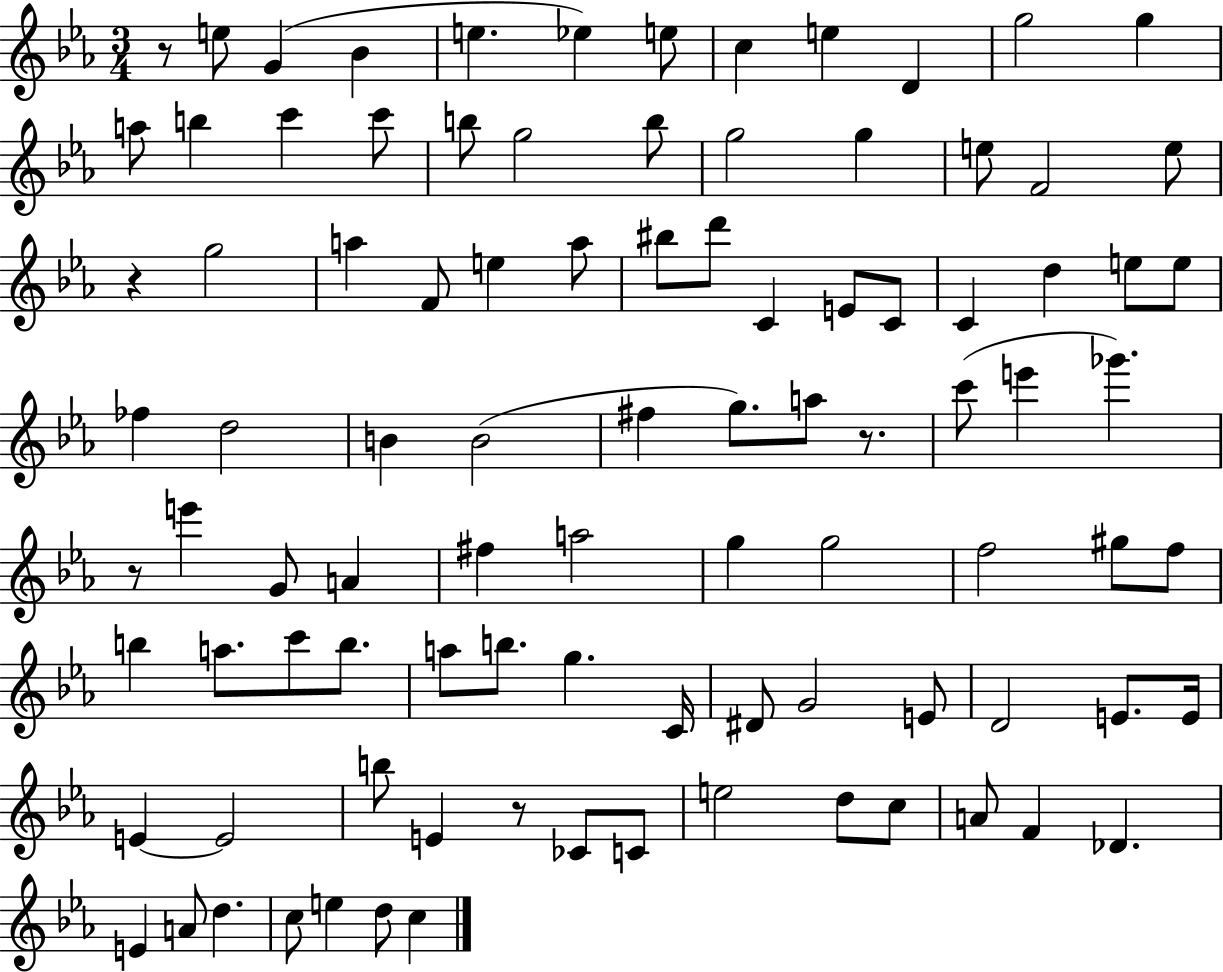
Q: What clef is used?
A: treble